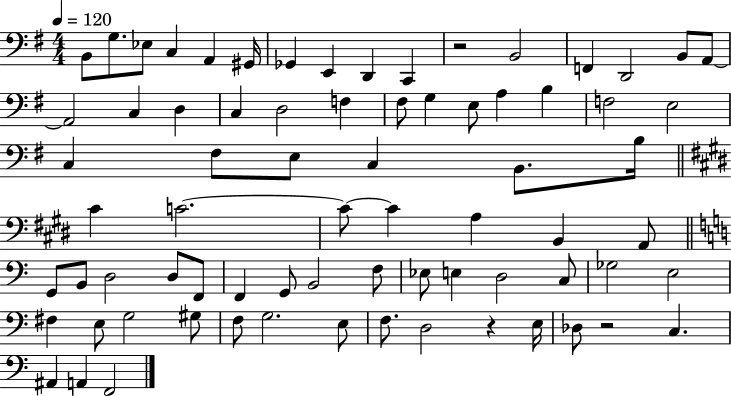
{
  \clef bass
  \numericTimeSignature
  \time 4/4
  \key g \major
  \tempo 4 = 120
  b,8 g8. ees8 c4 a,4 gis,16 | ges,4 e,4 d,4 c,4 | r2 b,2 | f,4 d,2 b,8 a,8~ | \break a,2 c4 d4 | c4 d2 f4 | fis8 g4 e8 a4 b4 | f2 e2 | \break c4 fis8 e8 c4 b,8. b16 | \bar "||" \break \key e \major cis'4 c'2.~ | c'8~ c'4 a4 b,4 a,8 | \bar "||" \break \key c \major g,8 b,8 d2 d8 f,8 | f,4 g,8 b,2 f8 | ees8 e4 d2 c8 | ges2 e2 | \break fis4 e8 g2 gis8 | f8 g2. e8 | f8. d2 r4 e16 | des8 r2 c4. | \break ais,4 a,4 f,2 | \bar "|."
}